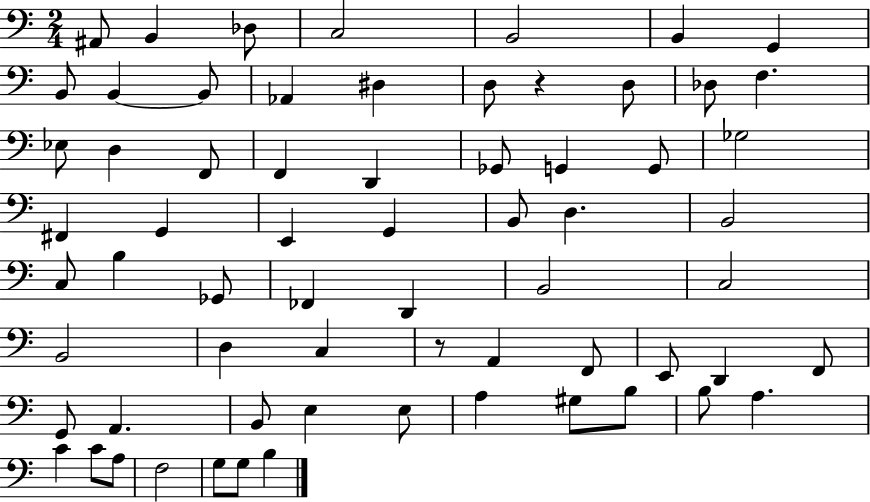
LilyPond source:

{
  \clef bass
  \numericTimeSignature
  \time 2/4
  \key c \major
  ais,8 b,4 des8 | c2 | b,2 | b,4 g,4 | \break b,8 b,4~ b,8 | aes,4 dis4 | d8 r4 d8 | des8 f4. | \break ees8 d4 f,8 | f,4 d,4 | ges,8 g,4 g,8 | ges2 | \break fis,4 g,4 | e,4 g,4 | b,8 d4. | b,2 | \break c8 b4 ges,8 | fes,4 d,4 | b,2 | c2 | \break b,2 | d4 c4 | r8 a,4 f,8 | e,8 d,4 f,8 | \break g,8 a,4. | b,8 e4 e8 | a4 gis8 b8 | b8 a4. | \break c'4 c'8 a8 | f2 | g8 g8 b4 | \bar "|."
}